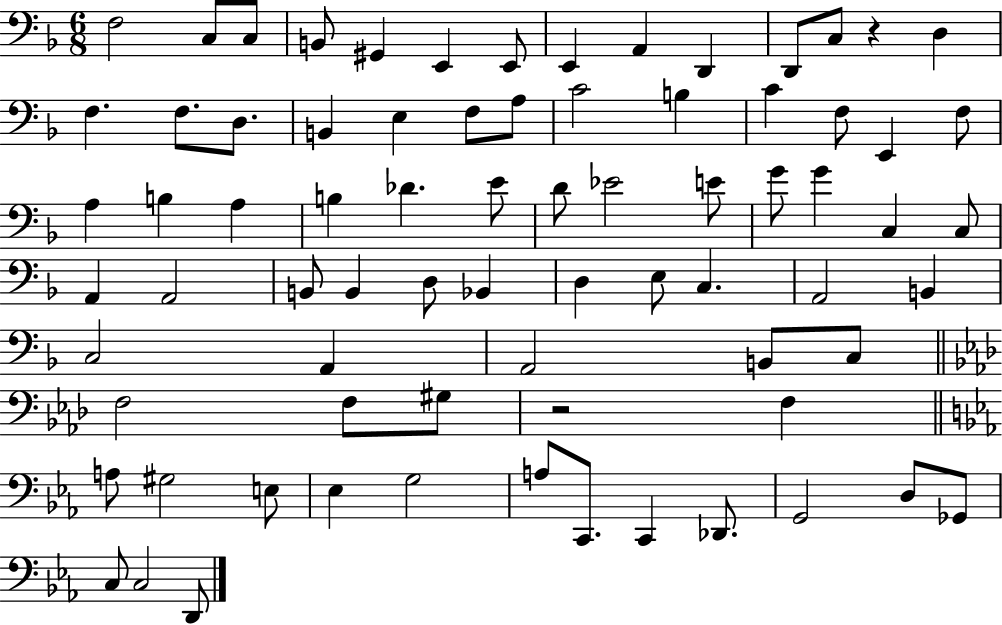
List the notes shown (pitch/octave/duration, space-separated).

F3/h C3/e C3/e B2/e G#2/q E2/q E2/e E2/q A2/q D2/q D2/e C3/e R/q D3/q F3/q. F3/e. D3/e. B2/q E3/q F3/e A3/e C4/h B3/q C4/q F3/e E2/q F3/e A3/q B3/q A3/q B3/q Db4/q. E4/e D4/e Eb4/h E4/e G4/e G4/q C3/q C3/e A2/q A2/h B2/e B2/q D3/e Bb2/q D3/q E3/e C3/q. A2/h B2/q C3/h A2/q A2/h B2/e C3/e F3/h F3/e G#3/e R/h F3/q A3/e G#3/h E3/e Eb3/q G3/h A3/e C2/e. C2/q Db2/e. G2/h D3/e Gb2/e C3/e C3/h D2/e